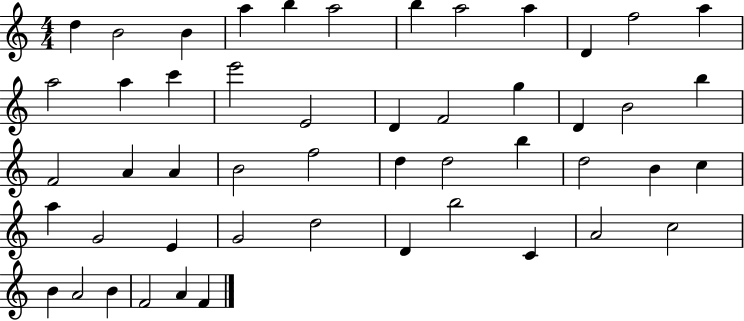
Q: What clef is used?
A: treble